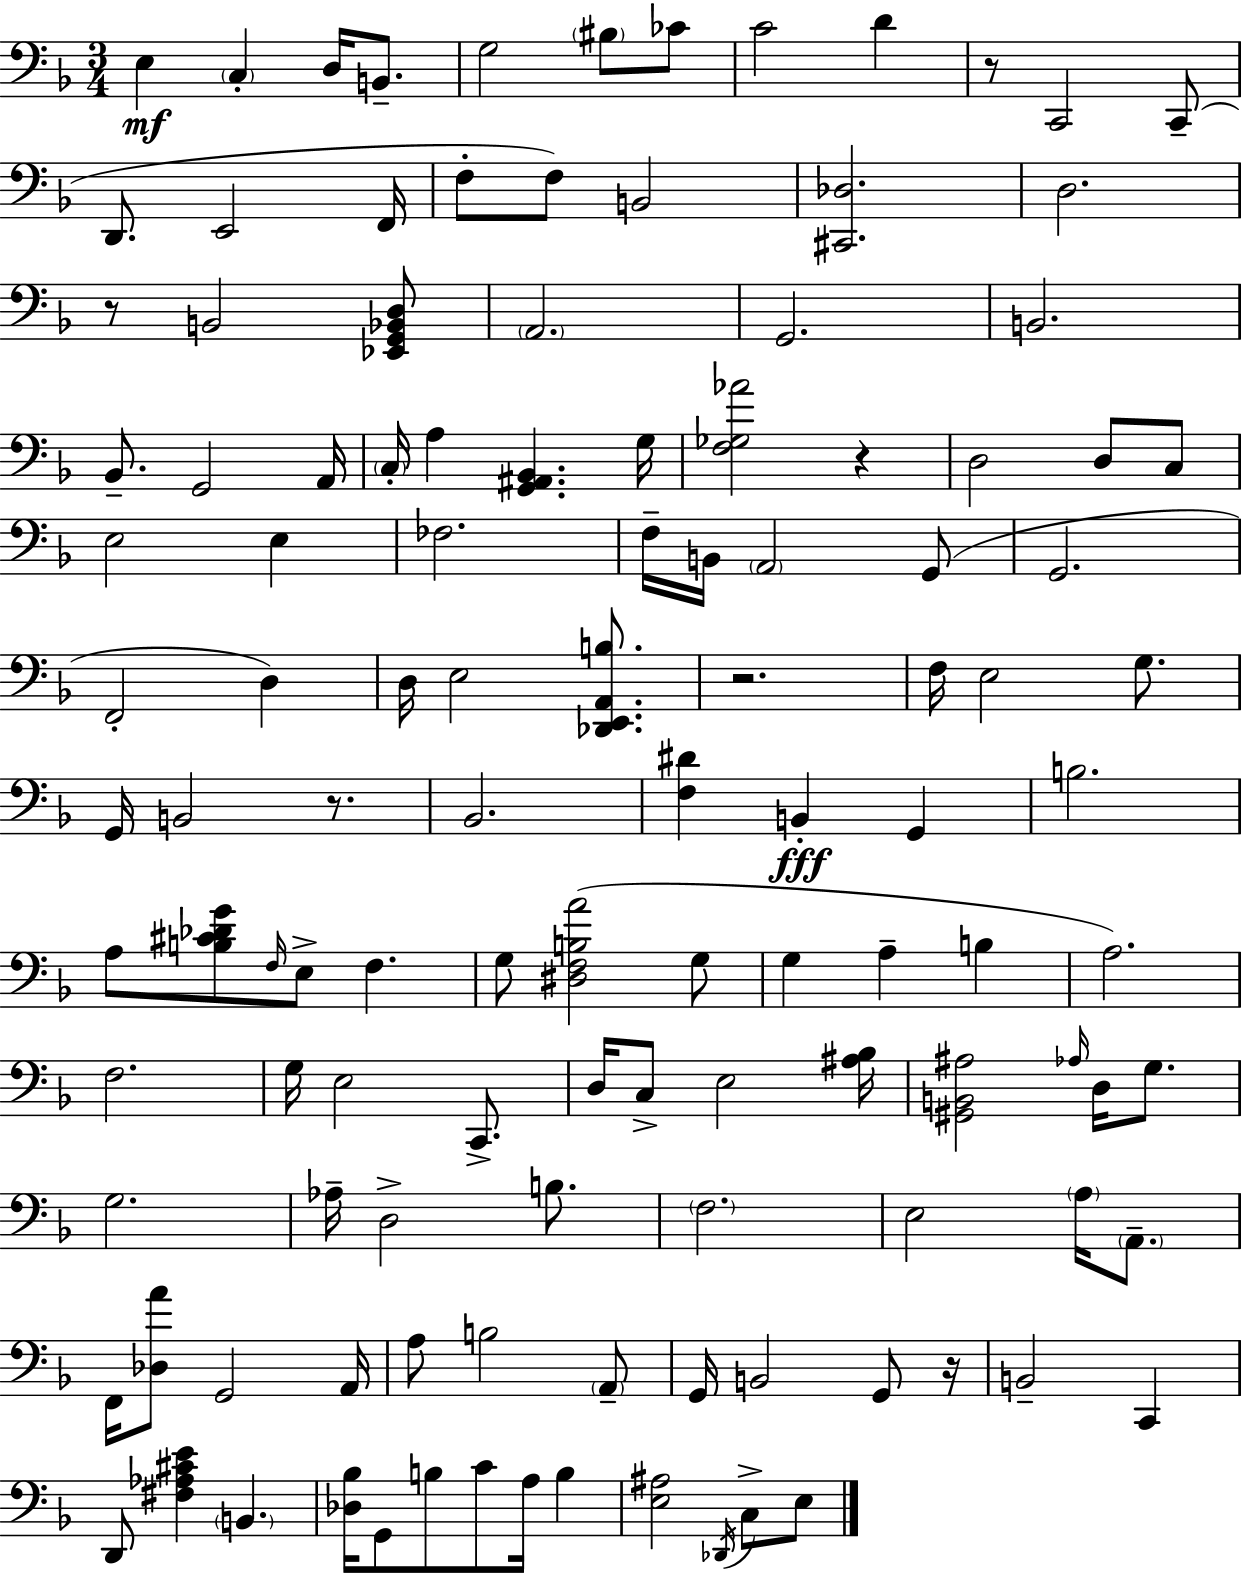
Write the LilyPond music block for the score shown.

{
  \clef bass
  \numericTimeSignature
  \time 3/4
  \key f \major
  e4\mf \parenthesize c4-. d16 b,8.-- | g2 \parenthesize bis8 ces'8 | c'2 d'4 | r8 c,2 c,8--( | \break d,8. e,2 f,16 | f8-. f8) b,2 | <cis, des>2. | d2. | \break r8 b,2 <ees, g, bes, d>8 | \parenthesize a,2. | g,2. | b,2. | \break bes,8.-- g,2 a,16 | \parenthesize c16-. a4 <g, ais, bes,>4. g16 | <f ges aes'>2 r4 | d2 d8 c8 | \break e2 e4 | fes2. | f16-- b,16 \parenthesize a,2 g,8( | g,2. | \break f,2-. d4) | d16 e2 <des, e, a, b>8. | r2. | f16 e2 g8. | \break g,16 b,2 r8. | bes,2. | <f dis'>4 b,4-.\fff g,4 | b2. | \break a8 <b cis' des' g'>8 \grace { f16 } e8-> f4. | g8 <dis f b a'>2( g8 | g4 a4-- b4 | a2.) | \break f2. | g16 e2 c,8.-> | d16 c8-> e2 <ais bes>16 | <gis, b, ais>2 \grace { aes16 } d16 g8. | \break g2. | aes16-- d2-> b8. | \parenthesize f2. | e2 \parenthesize a16 \parenthesize a,8.-- | \break f,16 <des a'>8 g,2 a,16 | a8 b2 \parenthesize a,8-- | g,16 b,2 g,8 r16 | b,2-- c,4 | \break d,8 <fis aes cis' e'>4 \parenthesize b,4. | <des bes>16 g,8 b8 c'8 a16 b4 | <e ais>2 \acciaccatura { des,16 } c8-> e8 | \bar "|."
}